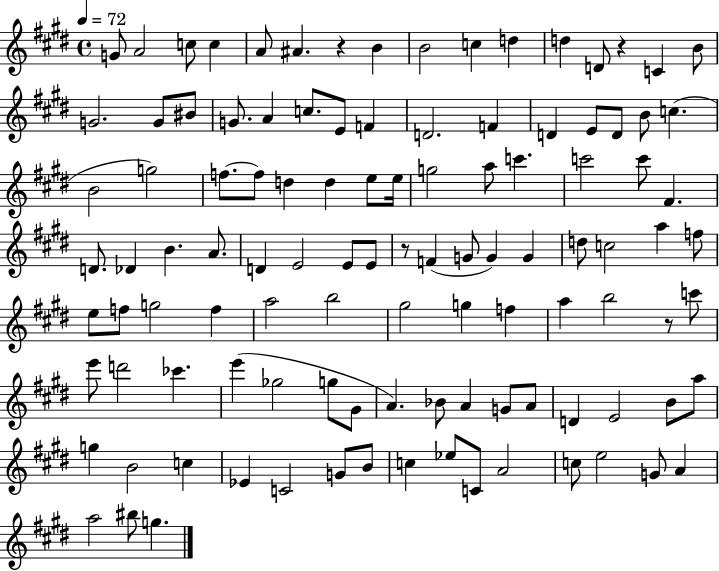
G4/e A4/h C5/e C5/q A4/e A#4/q. R/q B4/q B4/h C5/q D5/q D5/q D4/e R/q C4/q B4/e G4/h. G4/e B#4/e G4/e. A4/q C5/e. E4/e F4/q D4/h. F4/q D4/q E4/e D4/e B4/e C5/q. B4/h G5/h F5/e. F5/e D5/q D5/q E5/e E5/s G5/h A5/e C6/q. C6/h C6/e F#4/q. D4/e. Db4/q B4/q. A4/e. D4/q E4/h E4/e E4/e R/e F4/q G4/e G4/q G4/q D5/e C5/h A5/q F5/e E5/e F5/e G5/h F5/q A5/h B5/h G#5/h G5/q F5/q A5/q B5/h R/e C6/e E6/e D6/h Cb6/q. E6/q Gb5/h G5/e G#4/e A4/q. Bb4/e A4/q G4/e A4/e D4/q E4/h B4/e A5/e G5/q B4/h C5/q Eb4/q C4/h G4/e B4/e C5/q Eb5/e C4/e A4/h C5/e E5/h G4/e A4/q A5/h B#5/e G5/q.